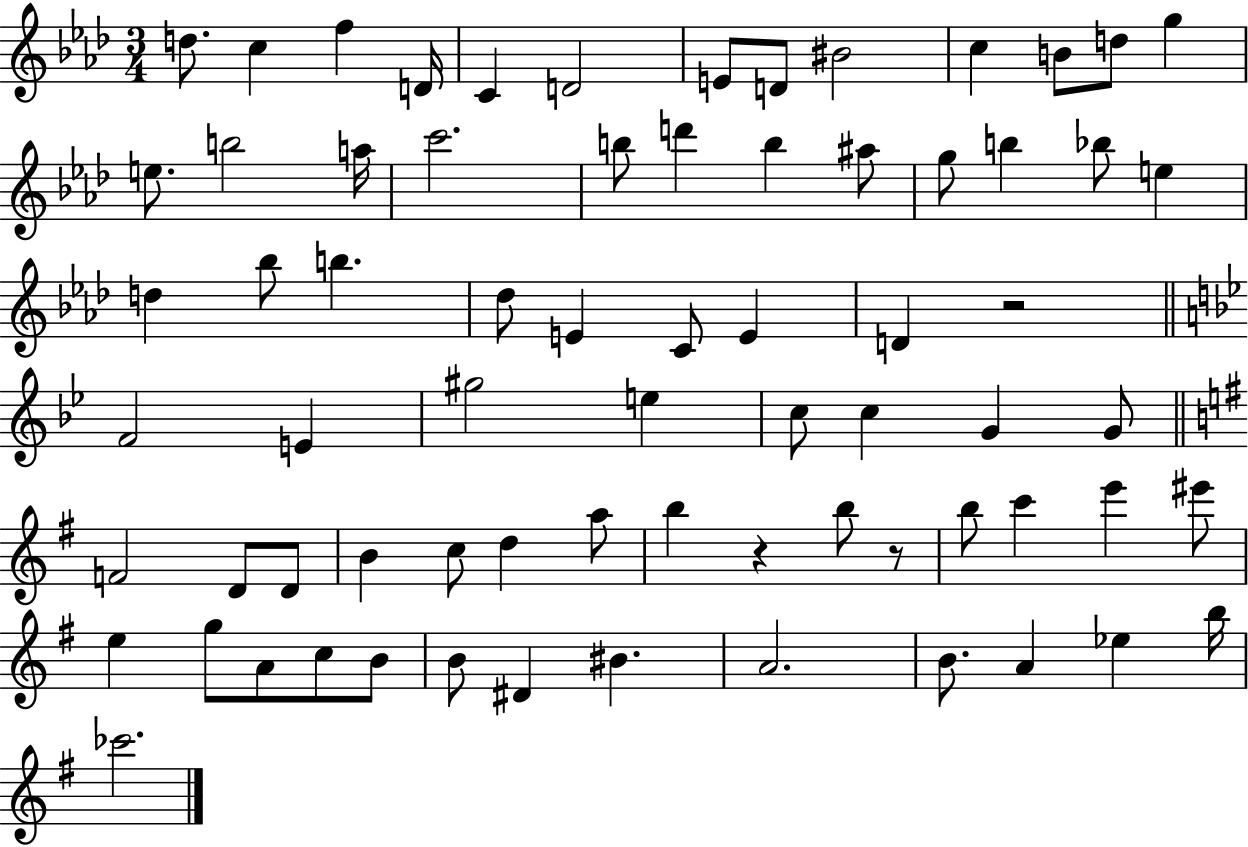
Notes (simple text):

D5/e. C5/q F5/q D4/s C4/q D4/h E4/e D4/e B#4/h C5/q B4/e D5/e G5/q E5/e. B5/h A5/s C6/h. B5/e D6/q B5/q A#5/e G5/e B5/q Bb5/e E5/q D5/q Bb5/e B5/q. Db5/e E4/q C4/e E4/q D4/q R/h F4/h E4/q G#5/h E5/q C5/e C5/q G4/q G4/e F4/h D4/e D4/e B4/q C5/e D5/q A5/e B5/q R/q B5/e R/e B5/e C6/q E6/q E#6/e E5/q G5/e A4/e C5/e B4/e B4/e D#4/q B#4/q. A4/h. B4/e. A4/q Eb5/q B5/s Cb6/h.